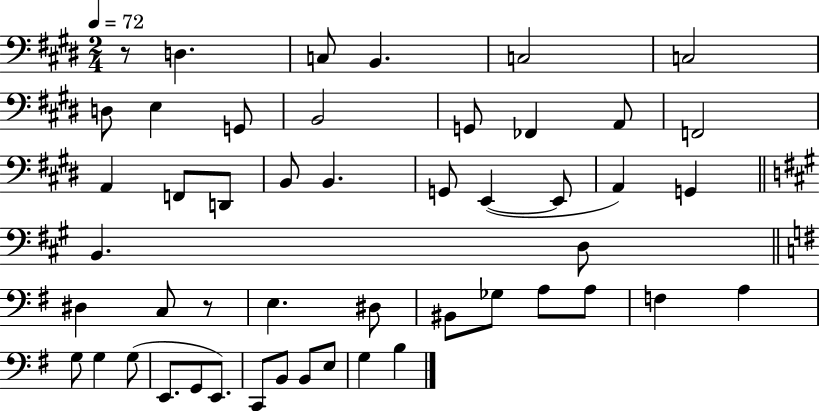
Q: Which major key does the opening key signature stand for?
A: E major